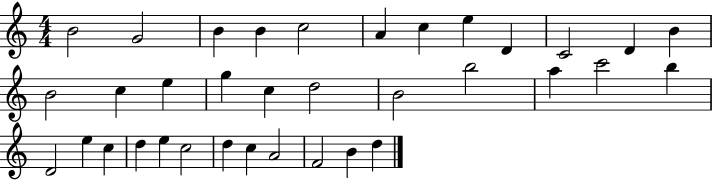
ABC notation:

X:1
T:
M:4/4
L:1/8
K:C
B4 G4 | B2 B2 c4 | A2 c2 e2 D2 | C4 D2 B2 |
B4 c2 e2 | g2 c2 d4 | B4 b4 | a2 c'4 b2 |
D4 e2 c2 | d2 e2 c4 | d2 c2 A4 | F4 B2 d2 |]